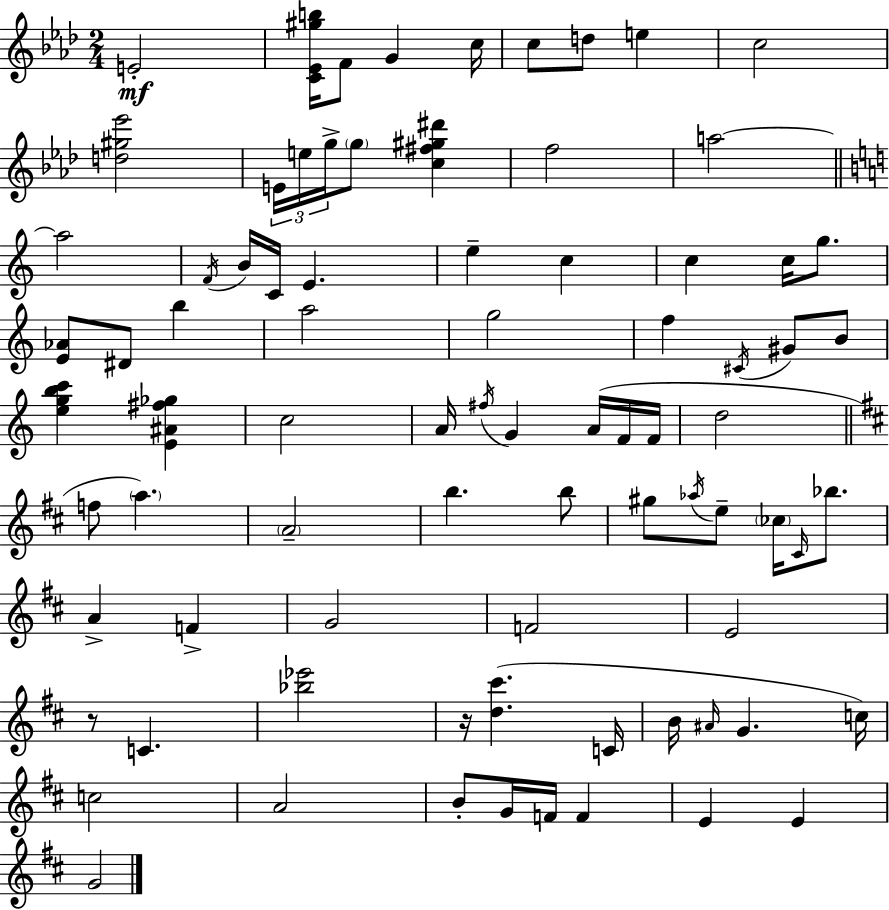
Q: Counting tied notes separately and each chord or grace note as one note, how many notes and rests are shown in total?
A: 81